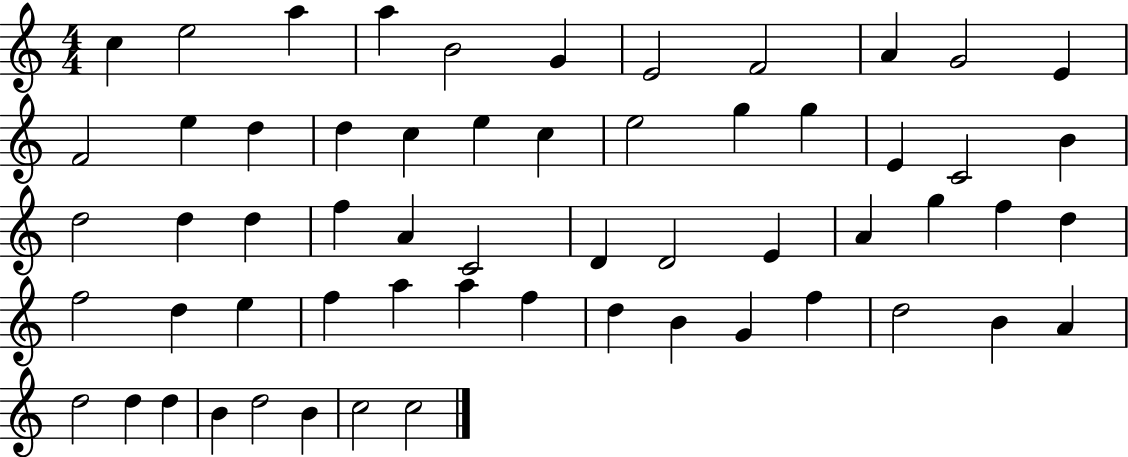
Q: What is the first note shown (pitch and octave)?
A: C5